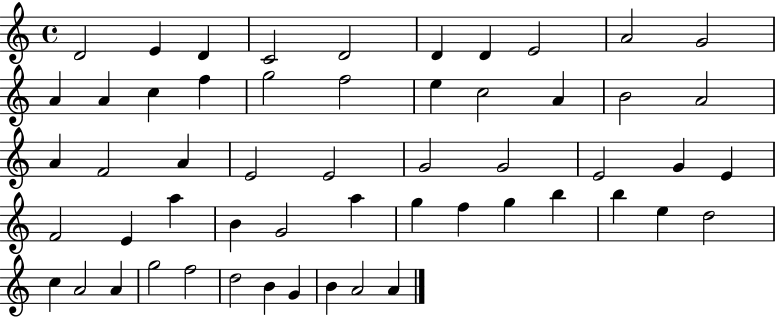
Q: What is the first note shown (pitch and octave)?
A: D4